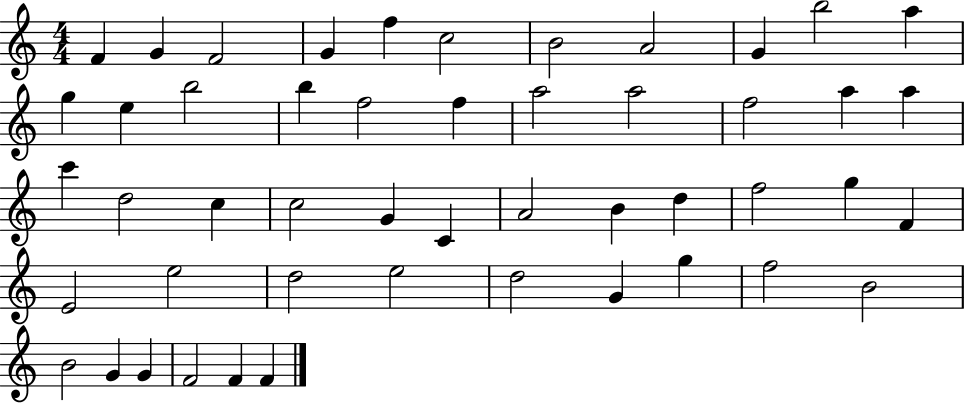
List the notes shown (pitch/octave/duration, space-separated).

F4/q G4/q F4/h G4/q F5/q C5/h B4/h A4/h G4/q B5/h A5/q G5/q E5/q B5/h B5/q F5/h F5/q A5/h A5/h F5/h A5/q A5/q C6/q D5/h C5/q C5/h G4/q C4/q A4/h B4/q D5/q F5/h G5/q F4/q E4/h E5/h D5/h E5/h D5/h G4/q G5/q F5/h B4/h B4/h G4/q G4/q F4/h F4/q F4/q